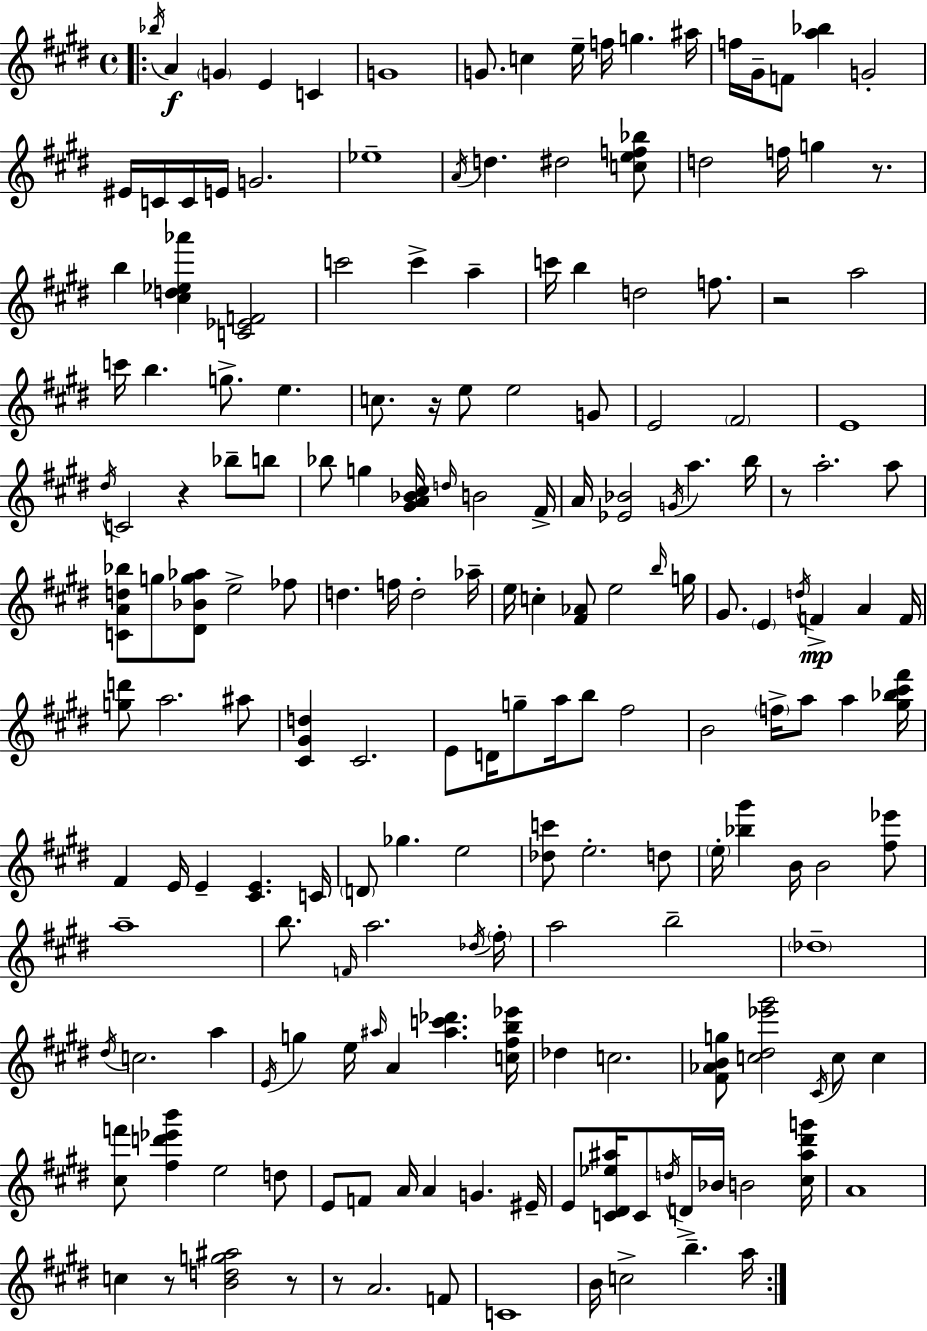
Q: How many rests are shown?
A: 8